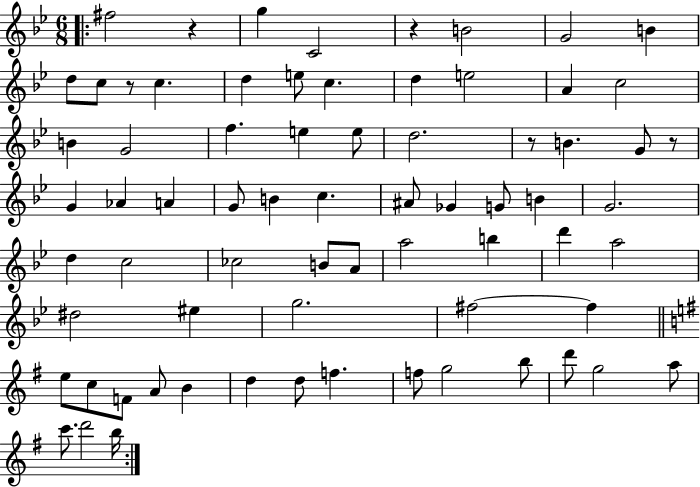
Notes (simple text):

F#5/h R/q G5/q C4/h R/q B4/h G4/h B4/q D5/e C5/e R/e C5/q. D5/q E5/e C5/q. D5/q E5/h A4/q C5/h B4/q G4/h F5/q. E5/q E5/e D5/h. R/e B4/q. G4/e R/e G4/q Ab4/q A4/q G4/e B4/q C5/q. A#4/e Gb4/q G4/e B4/q G4/h. D5/q C5/h Cb5/h B4/e A4/e A5/h B5/q D6/q A5/h D#5/h E#5/q G5/h. F#5/h F#5/q E5/e C5/e F4/e A4/e B4/q D5/q D5/e F5/q. F5/e G5/h B5/e D6/e G5/h A5/e C6/e. D6/h B5/s